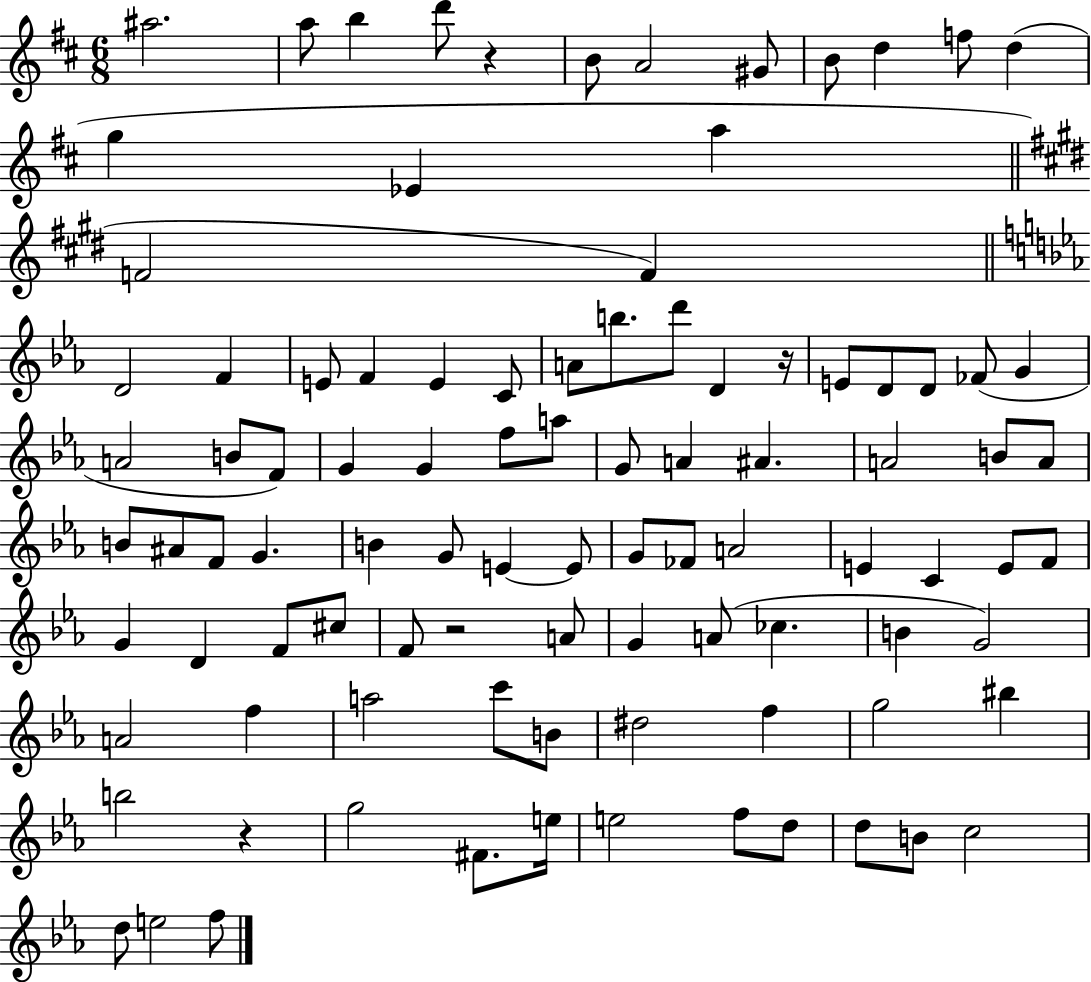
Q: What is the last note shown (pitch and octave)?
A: F5